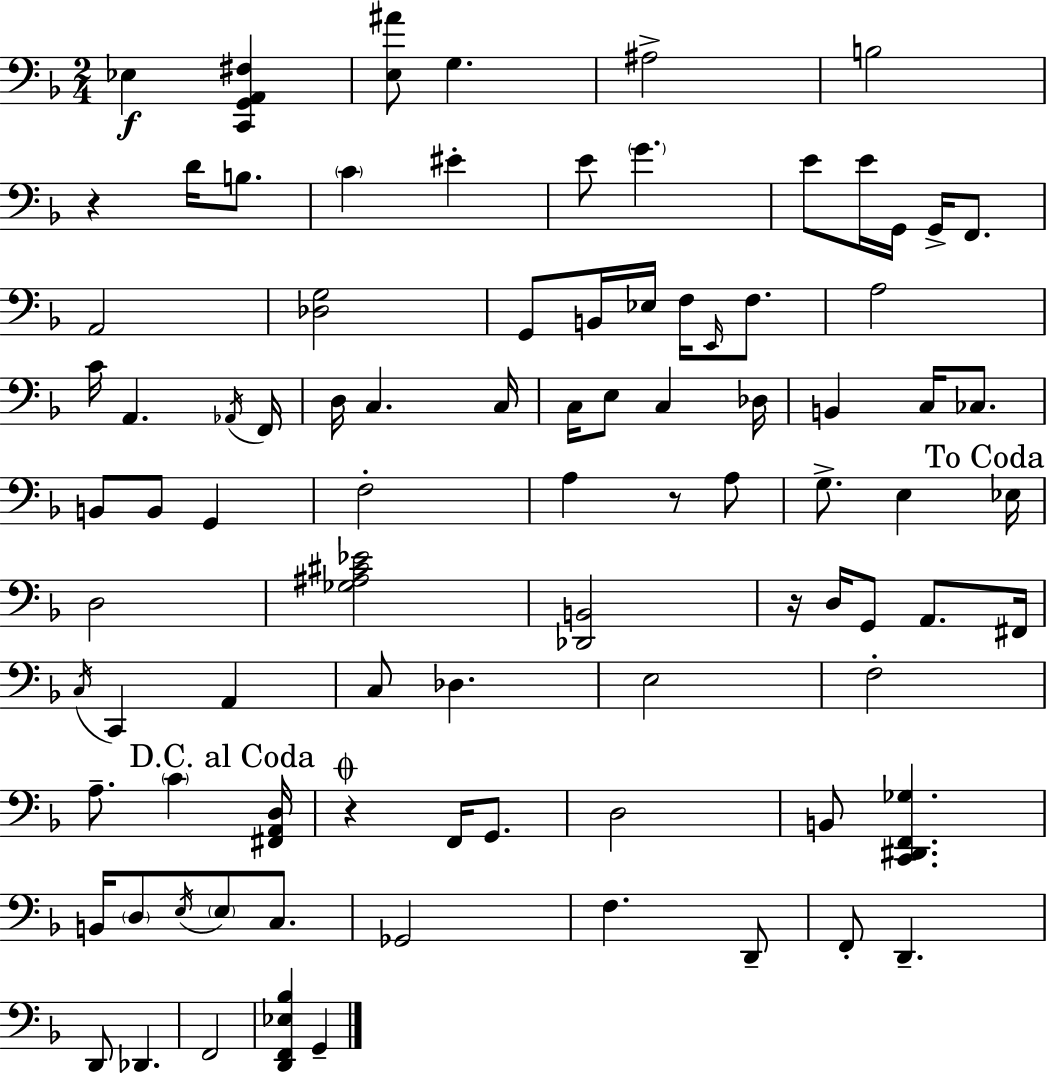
X:1
T:
M:2/4
L:1/8
K:Dm clef=bass
!f!_E,2 [C,,G,,A,,^F,]2 | [E,^A] G,3 | !accent!^A,4 | =B,4 |
z2 D/2 =B,3/2 | C2 .^E2 | E G3 | E E/2 G,,/2 !accent!G,,/2 F,,3/2 |
A,,4 | [_D,G,]4 | G,, =B,,/2 _E,/2 F,/2 {=E,,/2} F,3/2 | A,4 |
C/2 A,,3 {/_A,,/2} F,,/2 | D,/2 C,3 C,/2 | C,/2 E, C,2 _D,/2 | =B,,2 C,/2 _C,3/2 |
=B,, =B,, G,,2 | .F,4 | A,2 z A, | !accent!G,3/2 E,2 _E,/2 "^To Coda"|
D,4 | [_G,^A,^C_E]4 | [_D,,=B,,]4 | z/2 D,/2 G,, A,,3/2 ^F,,/2 |
{/C,/2} C,,2 A,,2 | C, _D,3 | E,4 | .F,4 |
!tenuto!A,3/2 C2 [^F,,A,,D,]/2 "^D.C. al Coda"| !coda!z2 F,,/2 G,,3/2 | D,4 | =B,, [C,,^D,,F,,_G,]3 |
=B,,/2 D, {/E,/2} E, C,3/2 | _G,,4 | F,3 !tenuto!D,, | .F,, !tenuto!D,,3 |
D,, _D,,3 | F,,4 | [D,,F,,_E,B,]2 !tenuto!G,,2 |]